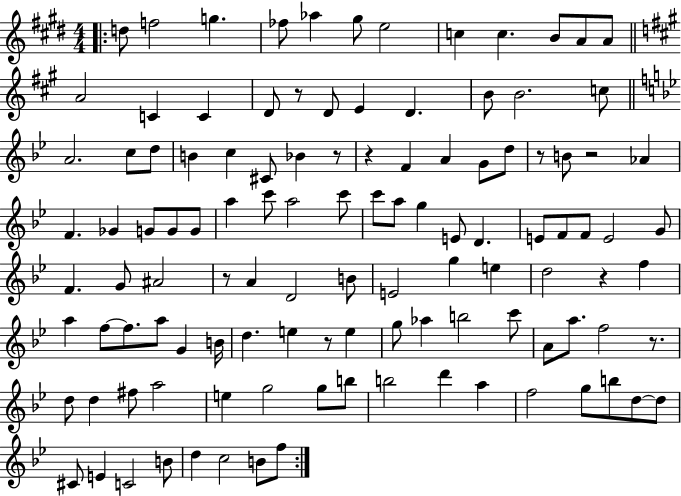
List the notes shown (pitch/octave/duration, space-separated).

D5/e F5/h G5/q. Fb5/e Ab5/q G#5/e E5/h C5/q C5/q. B4/e A4/e A4/e A4/h C4/q C4/q D4/e R/e D4/e E4/q D4/q. B4/e B4/h. C5/e A4/h. C5/e D5/e B4/q C5/q C#4/e Bb4/q R/e R/q F4/q A4/q G4/e D5/e R/e B4/e R/h Ab4/q F4/q. Gb4/q G4/e G4/e G4/e A5/q C6/e A5/h C6/e C6/e A5/e G5/q E4/e D4/q. E4/e F4/e F4/e E4/h G4/e F4/q. G4/e A#4/h R/e A4/q D4/h B4/e E4/h G5/q E5/q D5/h R/q F5/q A5/q F5/e F5/e. A5/e G4/q B4/s D5/q. E5/q R/e E5/q G5/e Ab5/q B5/h C6/e A4/e A5/e. F5/h R/e. D5/e D5/q F#5/e A5/h E5/q G5/h G5/e B5/e B5/h D6/q A5/q F5/h G5/e B5/e D5/e D5/e C#4/e E4/q C4/h B4/e D5/q C5/h B4/e F5/e